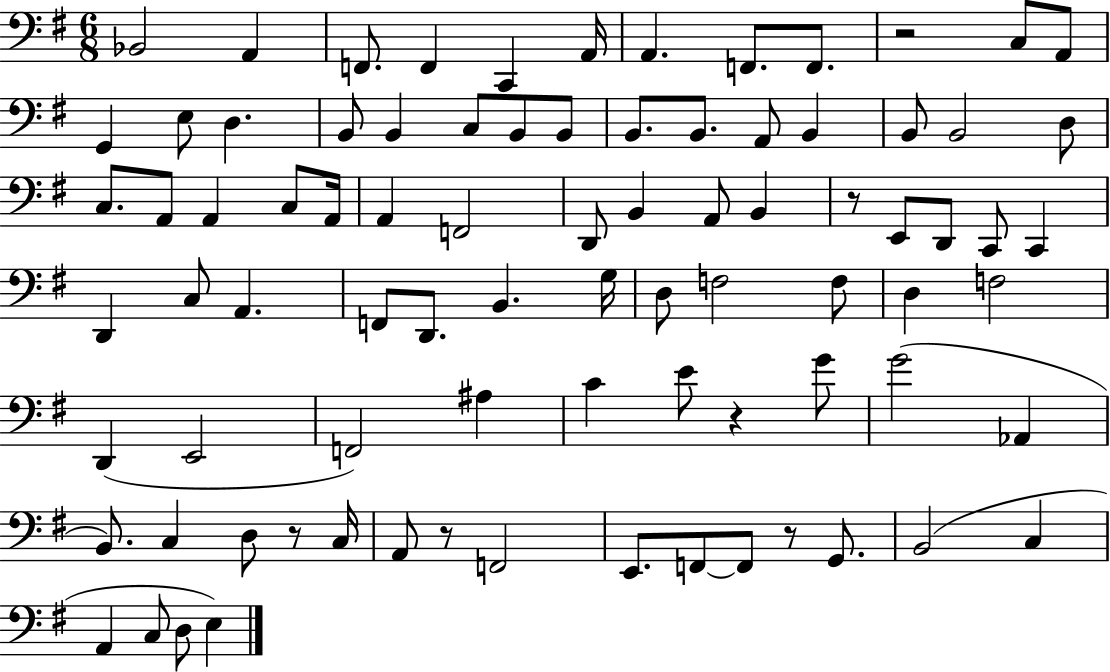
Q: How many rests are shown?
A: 6